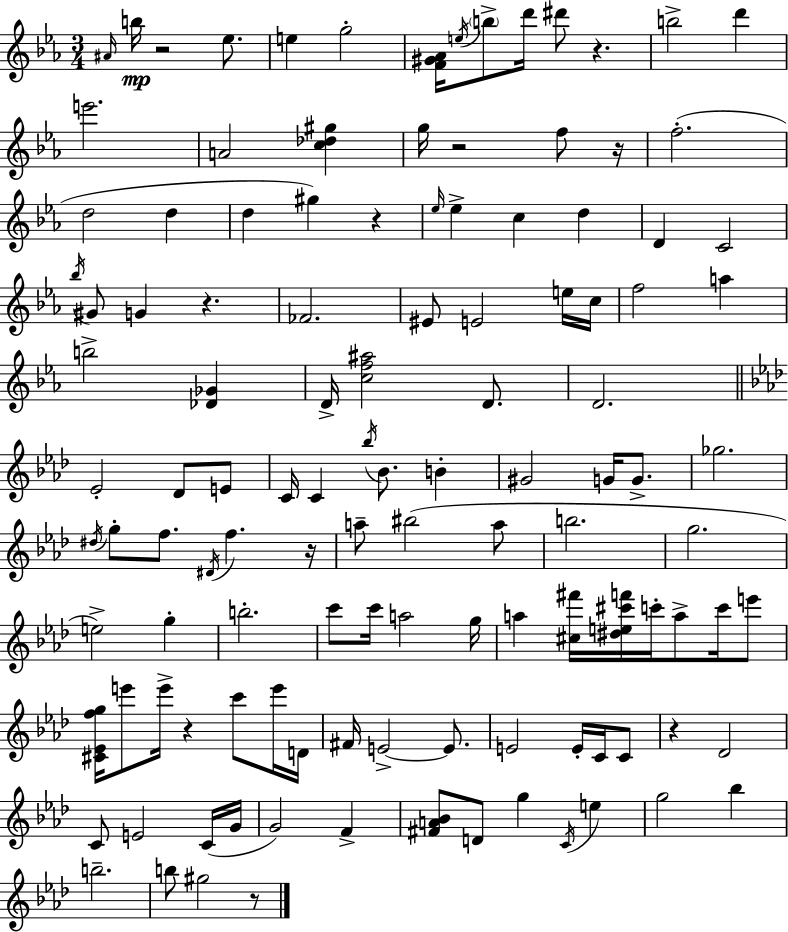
{A#4/s} B5/s R/h Eb5/e. E5/q G5/h [F4,G#4,Ab4]/s {E5/s} B5/e D6/s D#6/e R/q. B5/h D6/q E6/h. A4/h [C5,Db5,G#5]/q G5/s R/h F5/e R/s F5/h. D5/h D5/q D5/q G#5/q R/q {Eb5/s} Eb5/q C5/q D5/q D4/q C4/h {Bb5/s} G#4/e G4/q R/q. Fb4/h. E#4/e E4/h E5/s C5/s F5/h A5/q B5/h [Db4,Gb4]/q D4/s [C5,F5,A#5]/h D4/e. D4/h. Eb4/h Db4/e E4/e C4/s C4/q {Bb5/s} Bb4/e. B4/q G#4/h G4/s G4/e. Gb5/h. {D#5/s} G5/e F5/e. {D#4/s} F5/q. R/s A5/e B#5/h A5/e B5/h. G5/h. E5/h G5/q B5/h. C6/e C6/s A5/h G5/s A5/q [C#5,F#6]/s [D#5,E5,C#6,F6]/s C6/s A5/e C6/s E6/e [C#4,Eb4,F5,G5]/s E6/e E6/s R/q C6/e E6/s D4/s F#4/s E4/h E4/e. E4/h E4/s C4/s C4/e R/q Db4/h C4/e E4/h C4/s G4/s G4/h F4/q [F#4,A4,Bb4]/e D4/e G5/q {C4/s} E5/q G5/h Bb5/q B5/h. B5/e G#5/h R/e